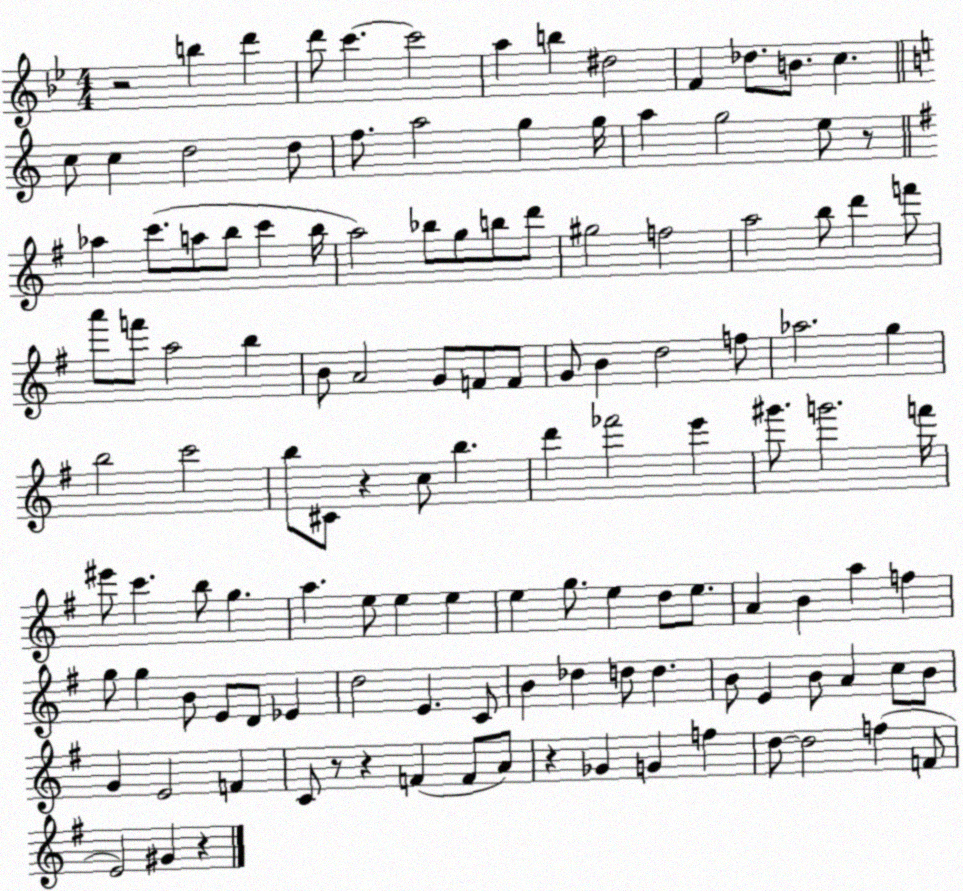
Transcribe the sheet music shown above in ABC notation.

X:1
T:
M:4/4
L:1/8
K:Bb
z4 =b2 d'2 | d' c'3- c'4 | a2 =b2 ^d4 | F2 _d3/2 =B3/2 c3 ||
K:Am
c c2 d4 d | f3/2 a4 g2 g/2 | a2 g4 e z ||
K:G
_a2 (c'3/2 =a b c'2 b/2 | a4) _b g =b d' | ^g4 =f4 | a4 b d'2 =f' |
a' =f' a4 b2 | B A4 G =F =F | G B2 d4 =f | _a6 g2 |
b4 c'4 | b ^C z2 =c b3 | d'2 _f'4 e'2 | ^g'3/2 =g'6 =f'/2 |
^e' c'3 b g3 | a3 e e2 e2 | e2 g3/2 e2 d e3/2 | A2 B2 a2 =f2 |
g g2 B E D _E2 | d4 E3 C | B2 _d2 =d =d3 | B E2 B A2 c B |
G2 E4 =F2 | C z z2 (=F2 =F A) | z2 _G2 =G2 =f2 | d- d4 (=f2 =F |
E4) ^G2 z2 |]